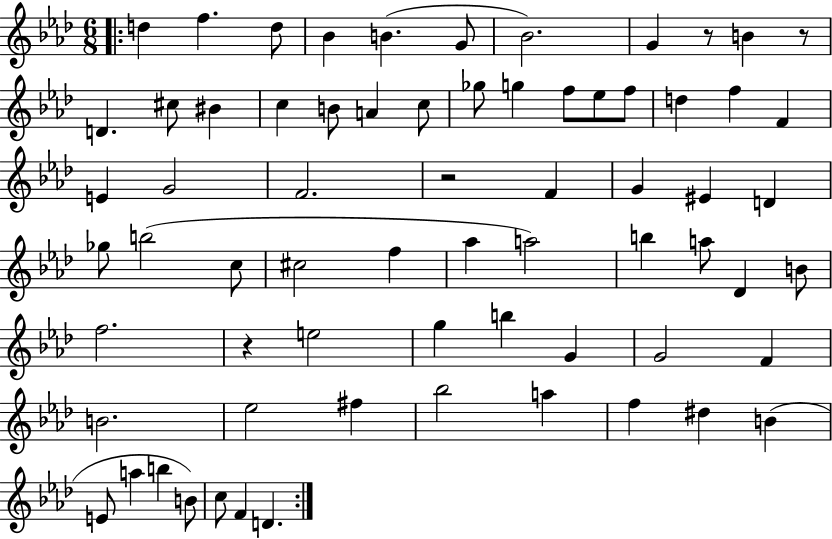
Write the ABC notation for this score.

X:1
T:
M:6/8
L:1/8
K:Ab
|: =d2 f3 =d | B2 (=B3 G | B6) | G2 z =B2 z |
=D3 ^c ^B2 | c2 =B =A2 c | _g =g2 f e f | =d2 f2 F2 |
=E2 G4 | F6 | z4 F2 | G2 ^E2 =D2 |
_g (=b4 c | ^c4 f2 | a2 =a4) | =b2 =a D2 =B |
f6 | z2 =e4 | g2 =b2 G2 | G4 F2 |
=B6 | e4 ^f2 | b4 =a2 | f2 ^d2 (=B2 |
=E =a2 =b2 =B) | c F2 =D3 :|